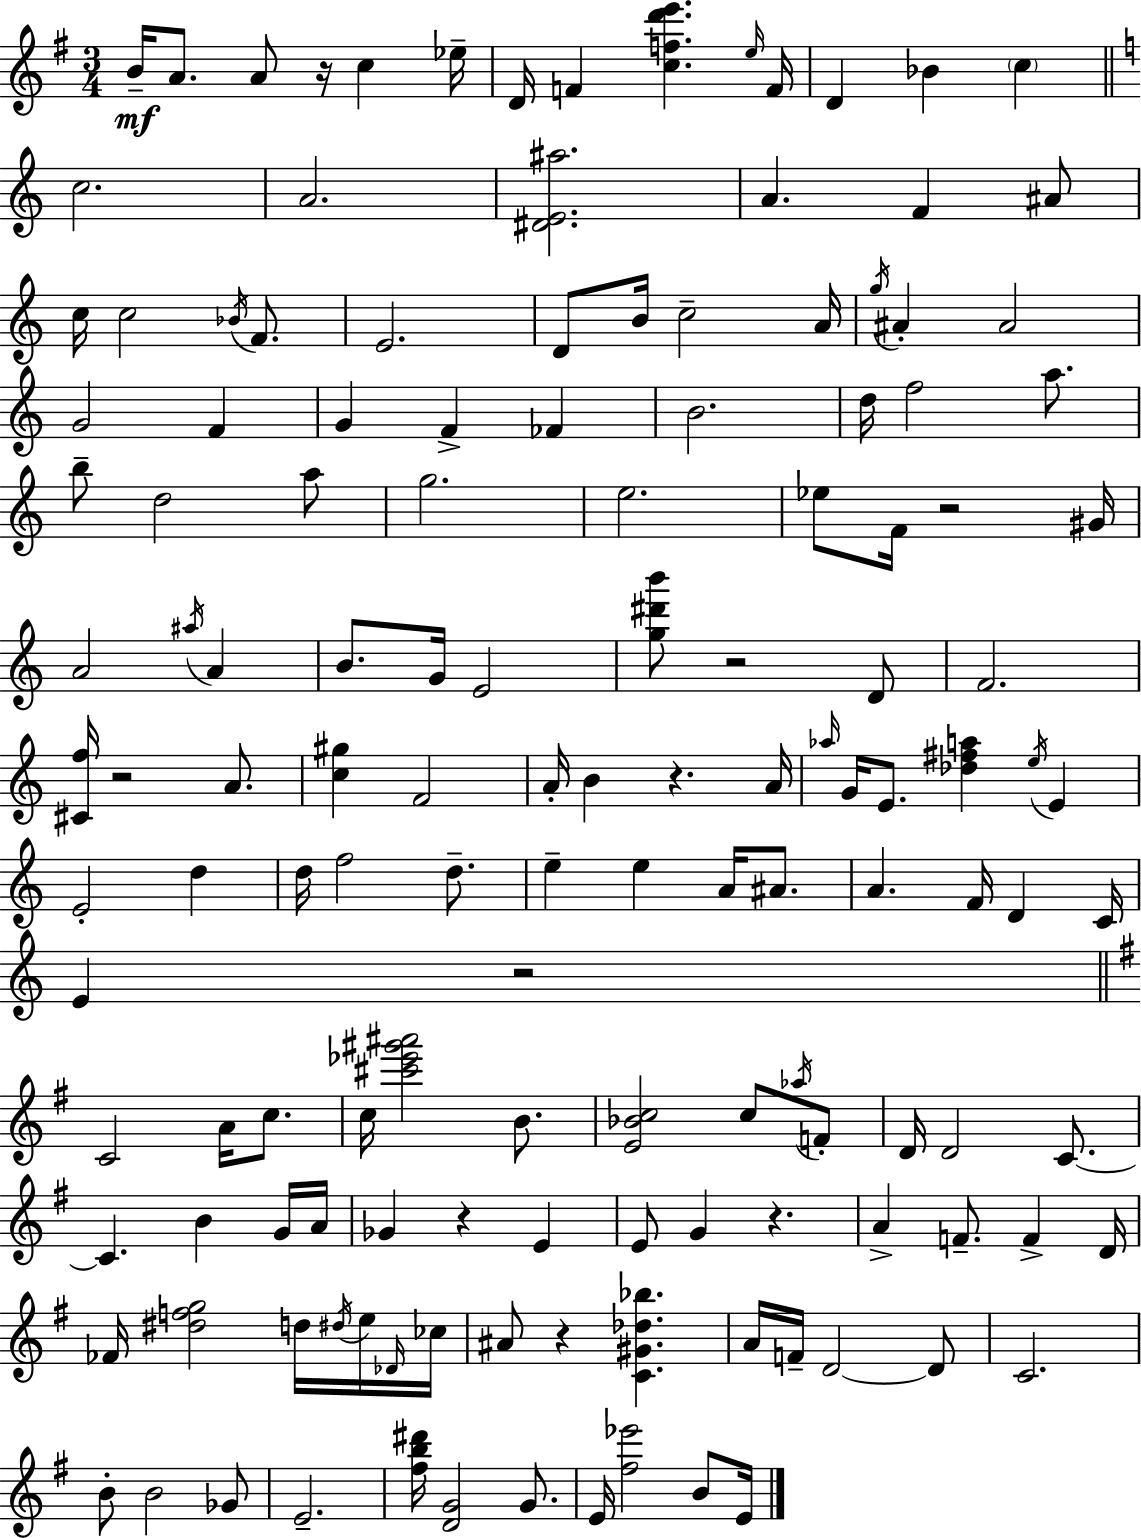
B4/s A4/e. A4/e R/s C5/q Eb5/s D4/s F4/q [C5,F5,D6,E6]/q. {E5/s} F4/s D4/q Bb4/q C5/q C5/h. A4/h. [D#4,E4,A#5]/h. A4/q. F4/q A#4/e C5/s C5/h {Bb4/s} F4/e. E4/h. D4/e B4/s C5/h A4/s {G5/s} A#4/q A#4/h G4/h F4/q G4/q F4/q Fb4/q B4/h. D5/s F5/h A5/e. B5/e D5/h A5/e G5/h. E5/h. Eb5/e F4/s R/h G#4/s A4/h {A#5/s} A4/q B4/e. G4/s E4/h [G5,D#6,B6]/e R/h D4/e F4/h. [C#4,F5]/s R/h A4/e. [C5,G#5]/q F4/h A4/s B4/q R/q. A4/s {Ab5/s} G4/s E4/e. [Db5,F#5,A5]/q {E5/s} E4/q E4/h D5/q D5/s F5/h D5/e. E5/q E5/q A4/s A#4/e. A4/q. F4/s D4/q C4/s E4/q R/h C4/h A4/s C5/e. C5/s [C#6,Eb6,G#6,A#6]/h B4/e. [E4,Bb4,C5]/h C5/e {Ab5/s} F4/e D4/s D4/h C4/e. C4/q. B4/q G4/s A4/s Gb4/q R/q E4/q E4/e G4/q R/q. A4/q F4/e. F4/q D4/s Fb4/s [D#5,F5,G5]/h D5/s {D#5/s} E5/s {Db4/s} Cb5/s A#4/e R/q [C4,G#4,Db5,Bb5]/q. A4/s F4/s D4/h D4/e C4/h. B4/e B4/h Gb4/e E4/h. [F#5,B5,D#6]/s [D4,G4]/h G4/e. E4/s [F#5,Eb6]/h B4/e E4/s